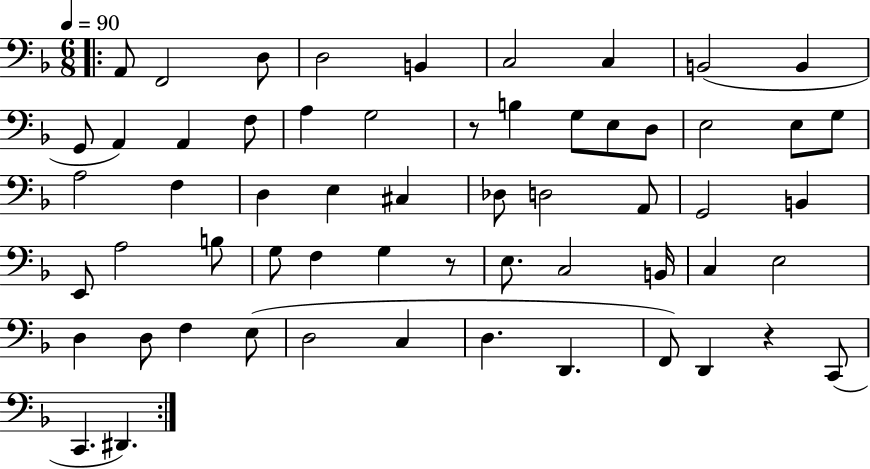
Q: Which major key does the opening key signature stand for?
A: F major